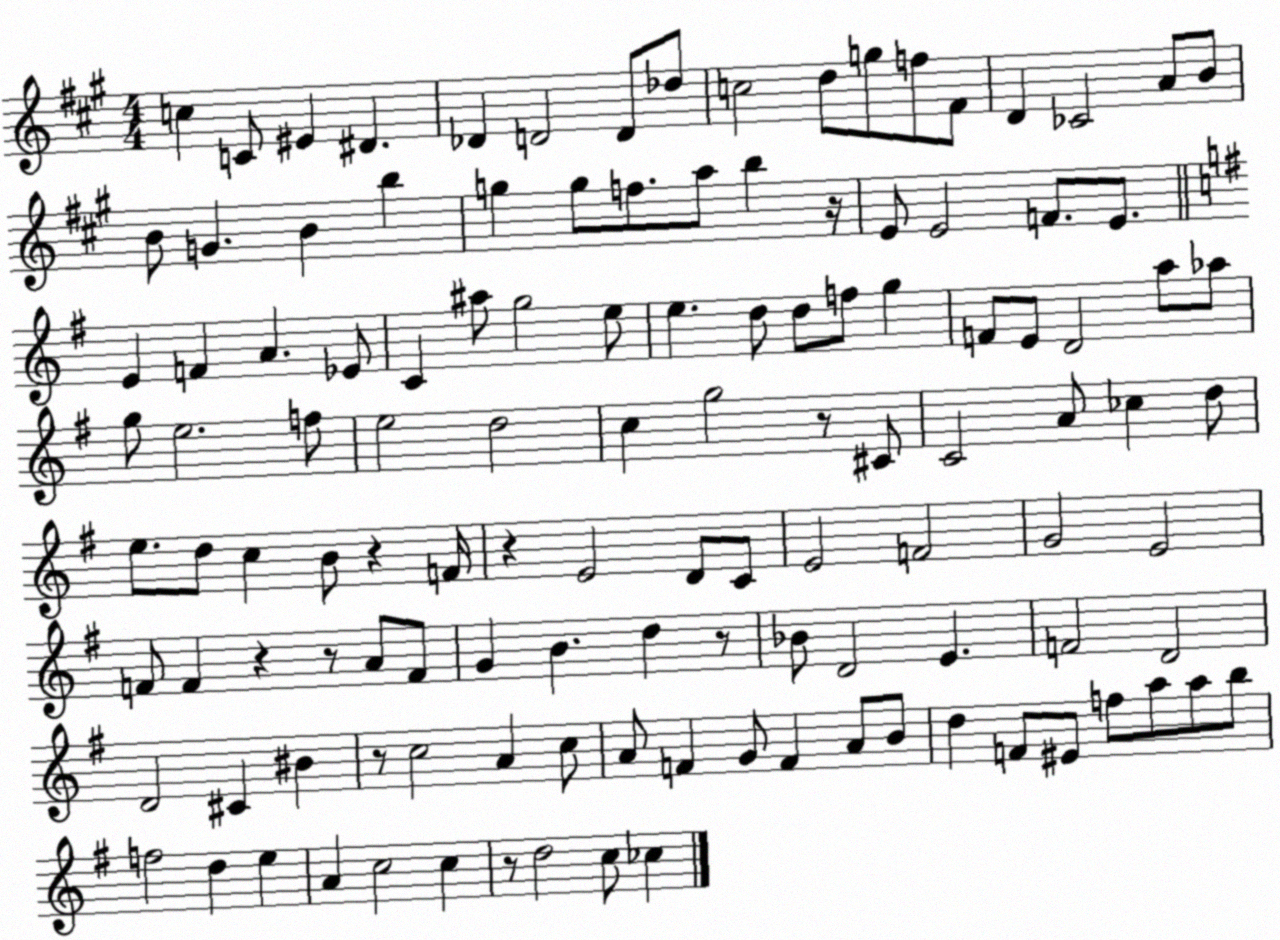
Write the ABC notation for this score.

X:1
T:
M:4/4
L:1/8
K:A
=c2 =C ^E2 ^D3 | _D2 =D4 =D _d | =c4 d =g =f ^F | D2 _C4 A B |
B =G3 B2 b2 | =g2 =g =f3/2 a b2 z/2 | E E4 =F3/2 E3/2 ||
K:G
E2 =F2 A3 _E | C2 ^a g4 e | e3 d d =f g2 | =F E D4 a _a |
g e6 =f | e4 d4 | c2 g4 z ^C | C4 A _c2 d |
e3/2 d c2 B z2 =F/2 | z2 E4 D C | E4 =F4 | G4 E4 |
=F =F2 z2 z A =F | G2 B3 d2 z | _B D4 E3 | =F4 D4 |
D4 ^C2 ^B2 | z c4 A2 c | A =F2 G =F2 A B | d2 =F ^E =f a a b |
=f4 d2 e2 | A2 c4 c2 | z d4 c _c2 |]